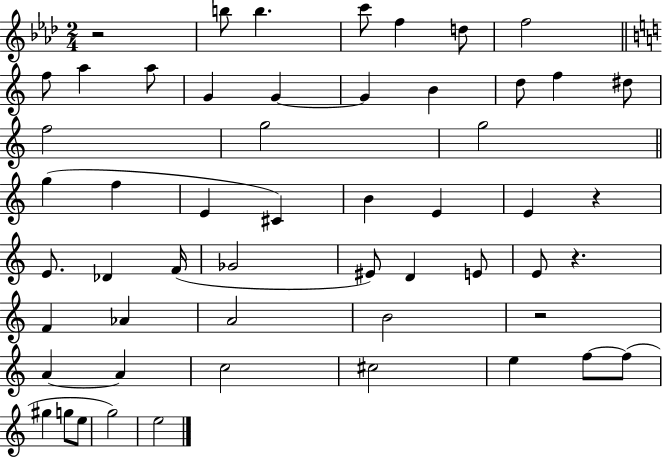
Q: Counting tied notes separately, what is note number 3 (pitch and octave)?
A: C6